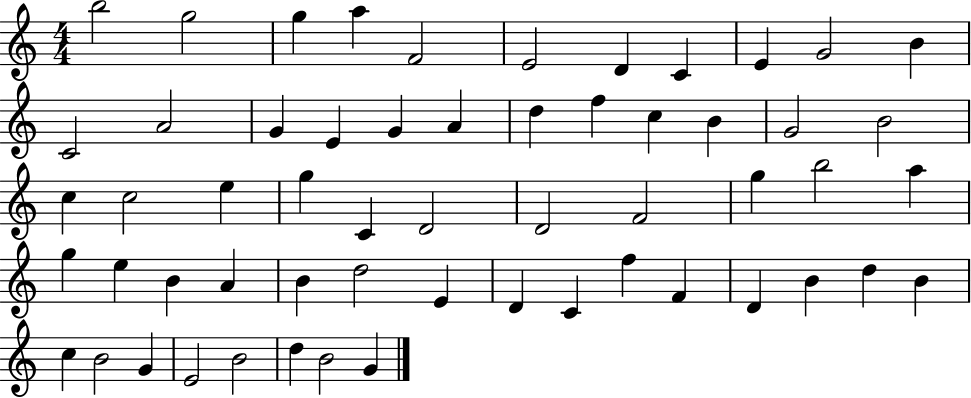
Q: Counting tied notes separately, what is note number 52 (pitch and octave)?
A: G4